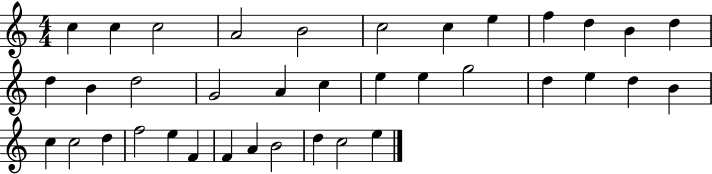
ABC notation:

X:1
T:
M:4/4
L:1/8
K:C
c2 c2 c4 | A4 B4 | c4 c2 e2 | f2 d2 B2 d2 |
d2 B2 d4 | G4 A2 c2 | e2 e2 g4 | d2 e2 d2 B2 |
c2 c4 d2 | f4 e2 F2 | F2 A2 B4 | d2 c4 e2 |]